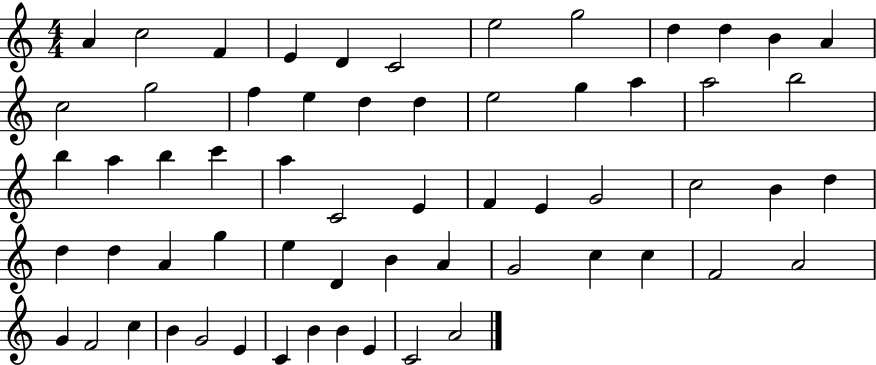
{
  \clef treble
  \numericTimeSignature
  \time 4/4
  \key c \major
  a'4 c''2 f'4 | e'4 d'4 c'2 | e''2 g''2 | d''4 d''4 b'4 a'4 | \break c''2 g''2 | f''4 e''4 d''4 d''4 | e''2 g''4 a''4 | a''2 b''2 | \break b''4 a''4 b''4 c'''4 | a''4 c'2 e'4 | f'4 e'4 g'2 | c''2 b'4 d''4 | \break d''4 d''4 a'4 g''4 | e''4 d'4 b'4 a'4 | g'2 c''4 c''4 | f'2 a'2 | \break g'4 f'2 c''4 | b'4 g'2 e'4 | c'4 b'4 b'4 e'4 | c'2 a'2 | \break \bar "|."
}